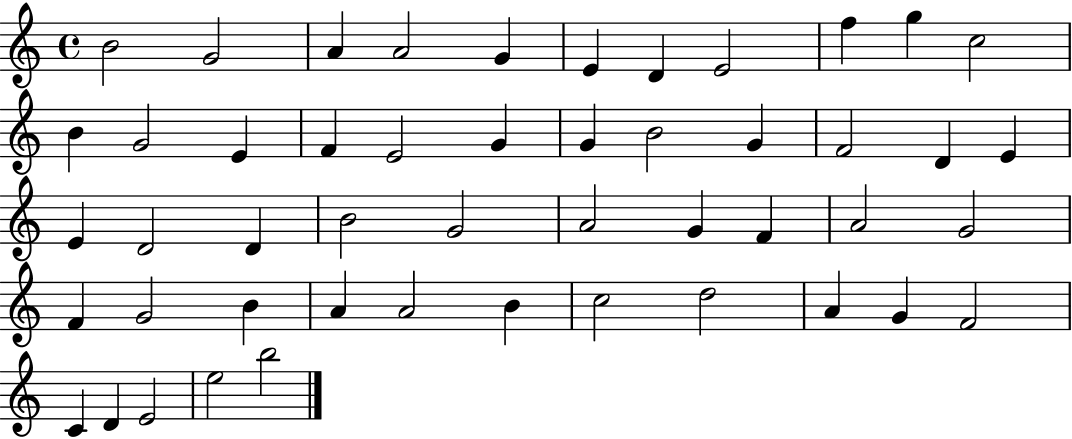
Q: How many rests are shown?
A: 0